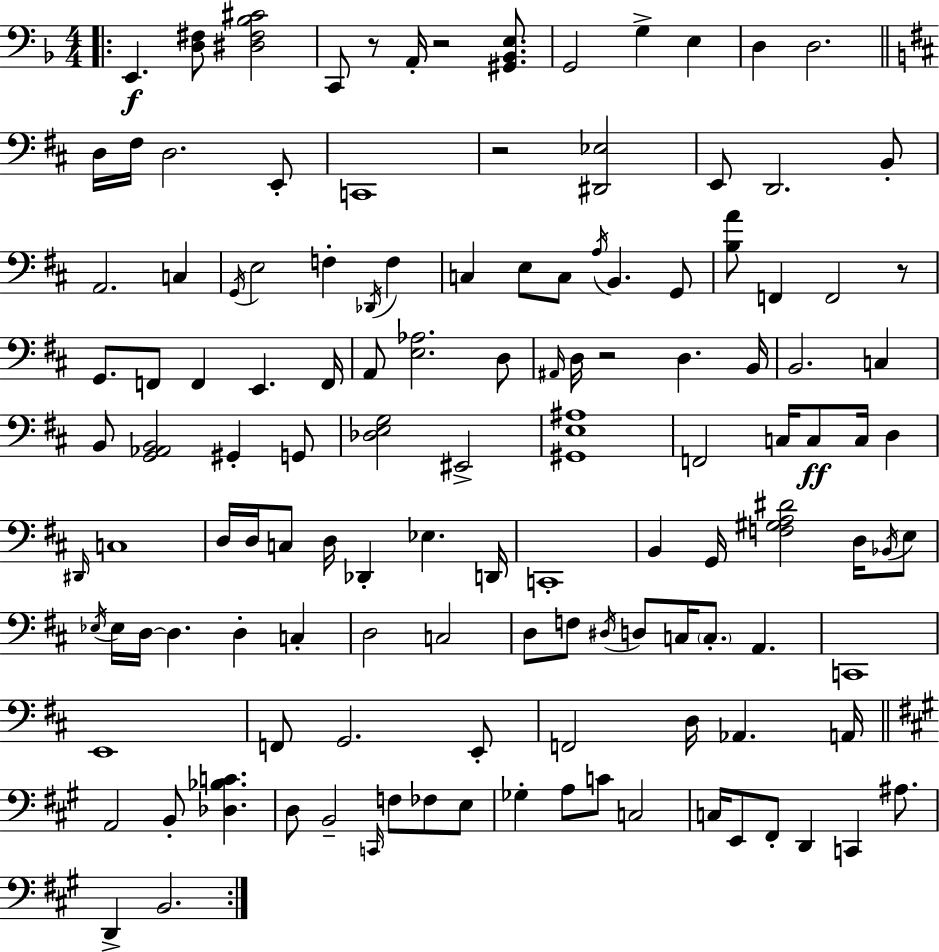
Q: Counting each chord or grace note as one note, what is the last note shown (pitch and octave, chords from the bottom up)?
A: B2